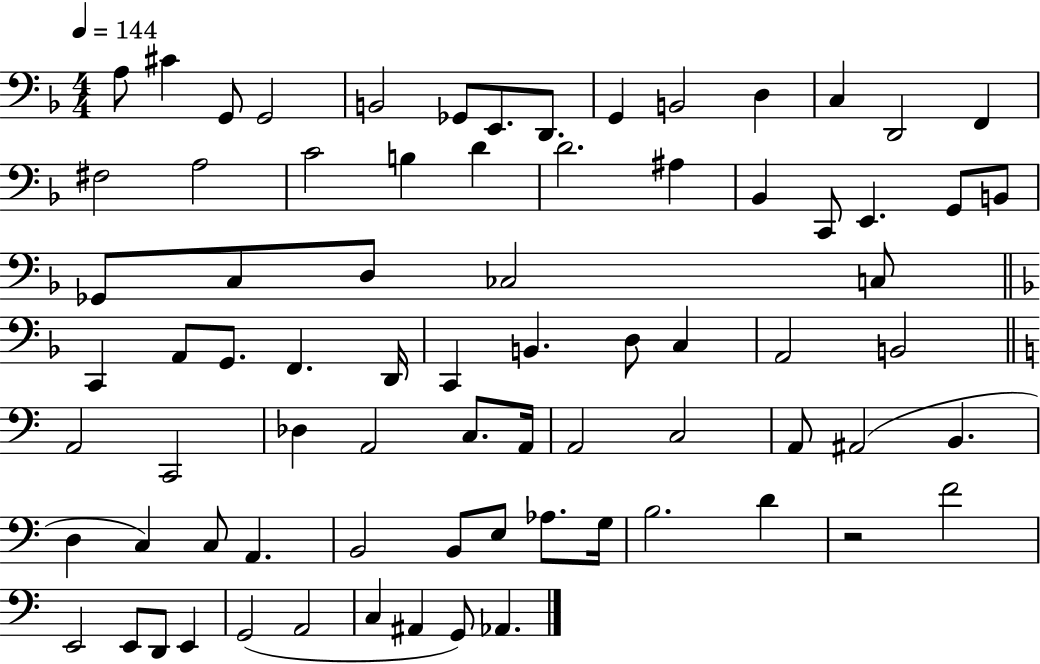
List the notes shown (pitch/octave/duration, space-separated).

A3/e C#4/q G2/e G2/h B2/h Gb2/e E2/e. D2/e. G2/q B2/h D3/q C3/q D2/h F2/q F#3/h A3/h C4/h B3/q D4/q D4/h. A#3/q Bb2/q C2/e E2/q. G2/e B2/e Gb2/e C3/e D3/e Cb3/h C3/e C2/q A2/e G2/e. F2/q. D2/s C2/q B2/q. D3/e C3/q A2/h B2/h A2/h C2/h Db3/q A2/h C3/e. A2/s A2/h C3/h A2/e A#2/h B2/q. D3/q C3/q C3/e A2/q. B2/h B2/e E3/e Ab3/e. G3/s B3/h. D4/q R/h F4/h E2/h E2/e D2/e E2/q G2/h A2/h C3/q A#2/q G2/e Ab2/q.